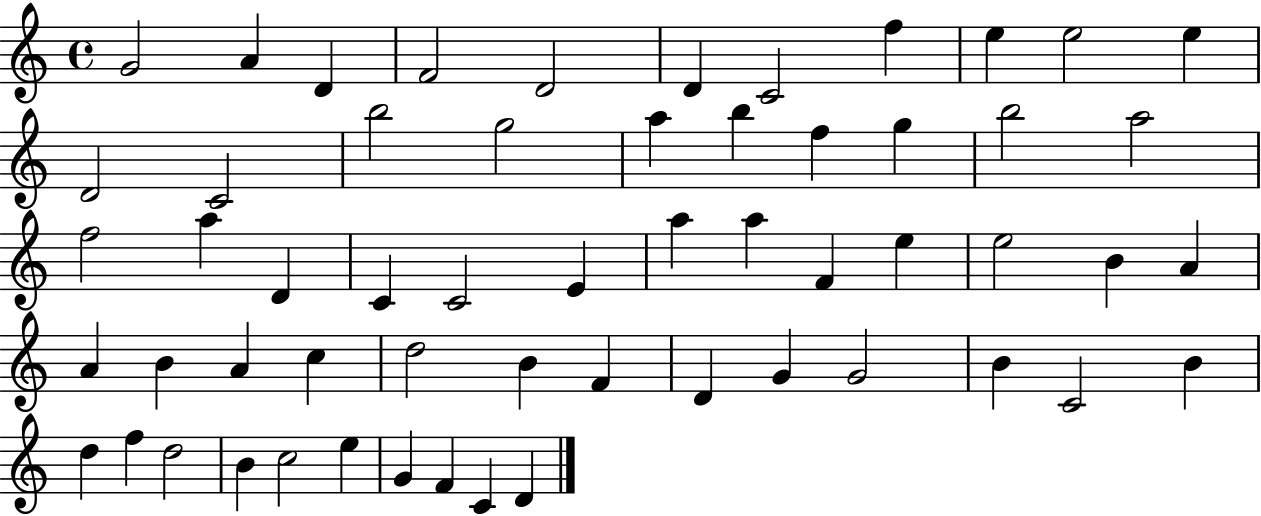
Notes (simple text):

G4/h A4/q D4/q F4/h D4/h D4/q C4/h F5/q E5/q E5/h E5/q D4/h C4/h B5/h G5/h A5/q B5/q F5/q G5/q B5/h A5/h F5/h A5/q D4/q C4/q C4/h E4/q A5/q A5/q F4/q E5/q E5/h B4/q A4/q A4/q B4/q A4/q C5/q D5/h B4/q F4/q D4/q G4/q G4/h B4/q C4/h B4/q D5/q F5/q D5/h B4/q C5/h E5/q G4/q F4/q C4/q D4/q